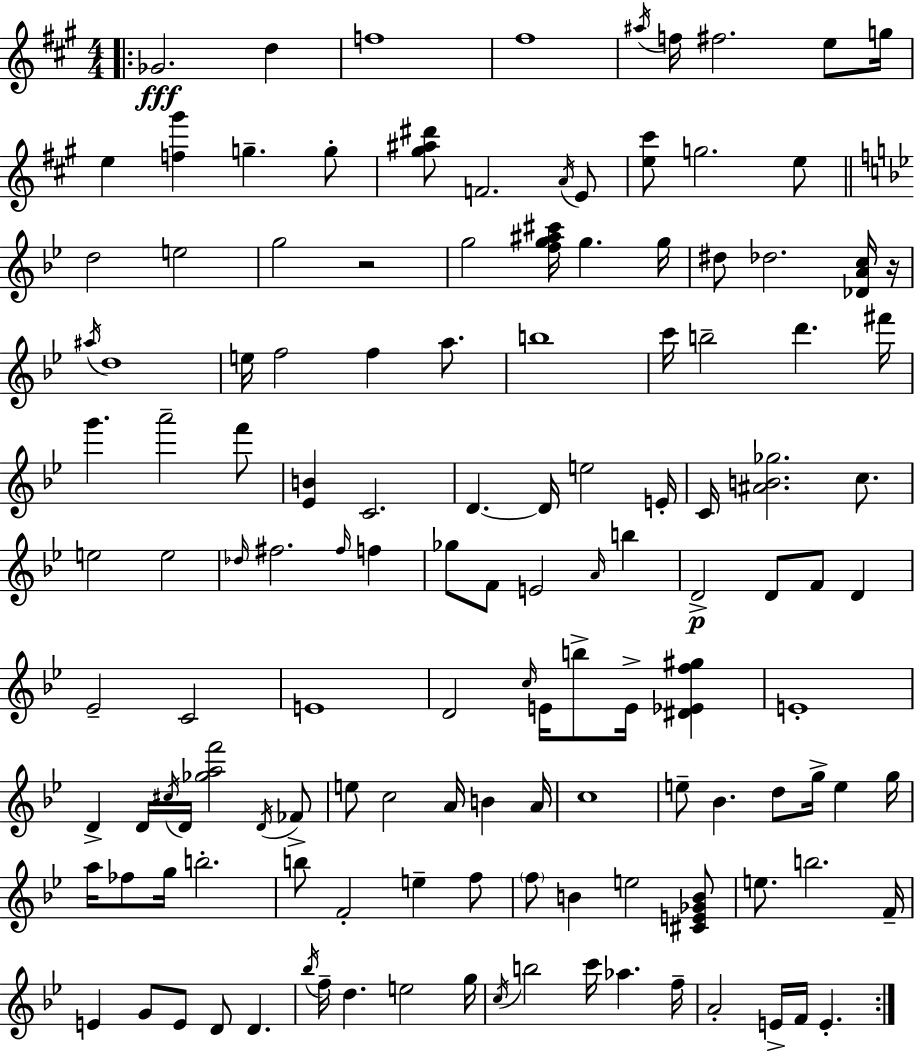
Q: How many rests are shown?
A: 2